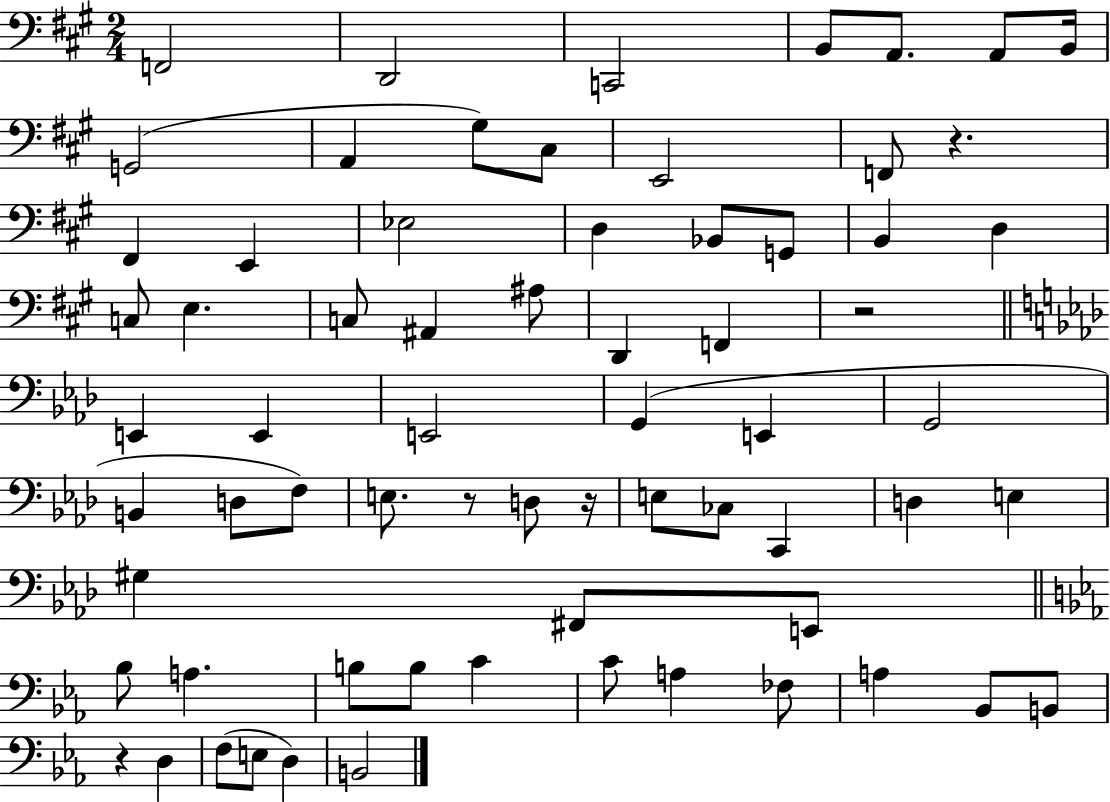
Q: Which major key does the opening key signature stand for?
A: A major